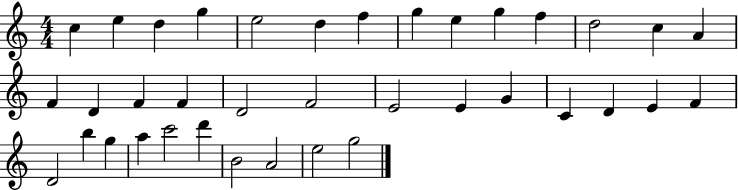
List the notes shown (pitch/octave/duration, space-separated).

C5/q E5/q D5/q G5/q E5/h D5/q F5/q G5/q E5/q G5/q F5/q D5/h C5/q A4/q F4/q D4/q F4/q F4/q D4/h F4/h E4/h E4/q G4/q C4/q D4/q E4/q F4/q D4/h B5/q G5/q A5/q C6/h D6/q B4/h A4/h E5/h G5/h